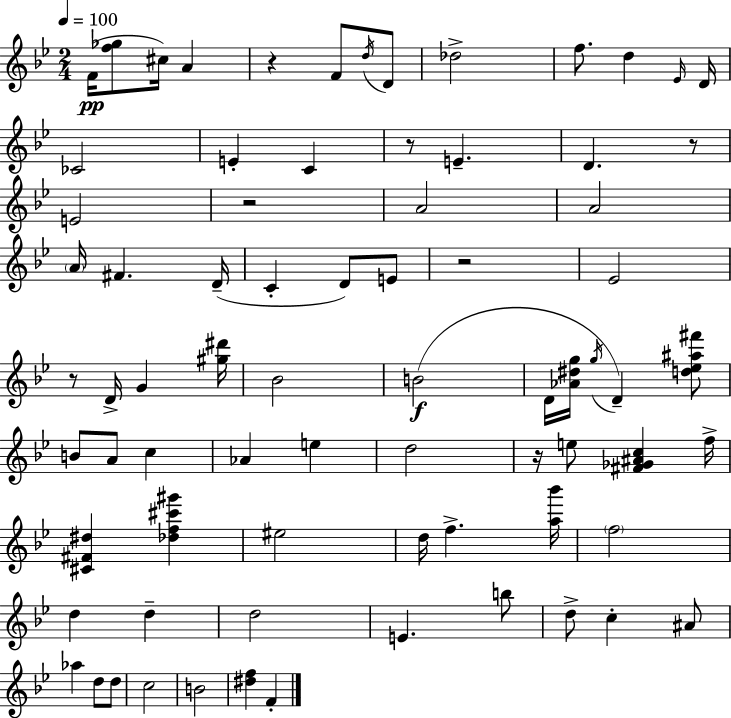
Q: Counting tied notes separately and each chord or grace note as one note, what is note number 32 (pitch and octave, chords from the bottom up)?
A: B4